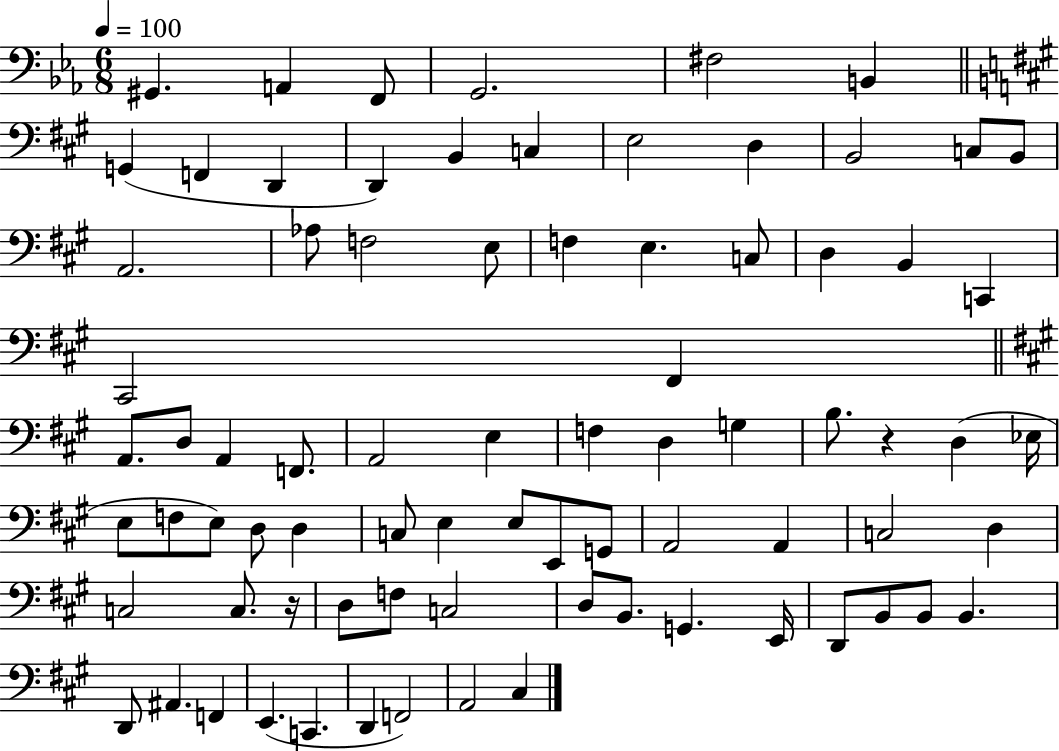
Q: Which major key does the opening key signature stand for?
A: Eb major